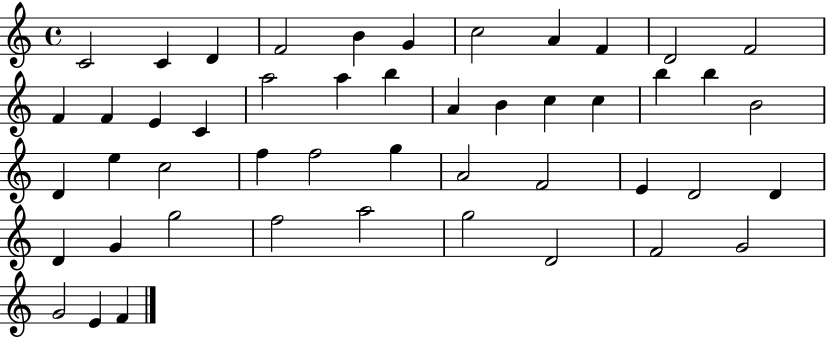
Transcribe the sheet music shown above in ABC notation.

X:1
T:
M:C
L:1/8
K:C
C4 C2 D2 | F4 B2 G2 | c4 A2 F2 | D4 F4 |
F2 F2 E2 C2 | a4 a2 b2 | A2 B2 c2 c2 | b2 b2 B4 |
D2 e2 c4 | f2 f4 g2 | A4 F4 | E2 D4 D2 |
D2 G2 g4 | f4 a4 | g4 D4 | F4 G4 |
G4 E2 F2 |]